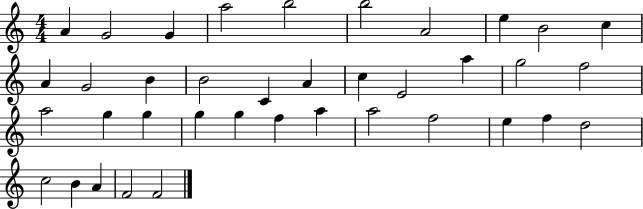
{
  \clef treble
  \numericTimeSignature
  \time 4/4
  \key c \major
  a'4 g'2 g'4 | a''2 b''2 | b''2 a'2 | e''4 b'2 c''4 | \break a'4 g'2 b'4 | b'2 c'4 a'4 | c''4 e'2 a''4 | g''2 f''2 | \break a''2 g''4 g''4 | g''4 g''4 f''4 a''4 | a''2 f''2 | e''4 f''4 d''2 | \break c''2 b'4 a'4 | f'2 f'2 | \bar "|."
}